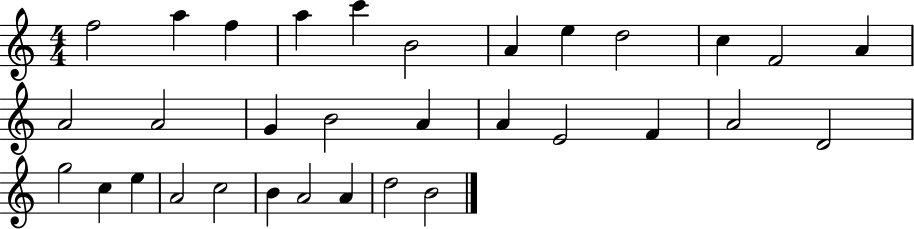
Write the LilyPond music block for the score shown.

{
  \clef treble
  \numericTimeSignature
  \time 4/4
  \key c \major
  f''2 a''4 f''4 | a''4 c'''4 b'2 | a'4 e''4 d''2 | c''4 f'2 a'4 | \break a'2 a'2 | g'4 b'2 a'4 | a'4 e'2 f'4 | a'2 d'2 | \break g''2 c''4 e''4 | a'2 c''2 | b'4 a'2 a'4 | d''2 b'2 | \break \bar "|."
}